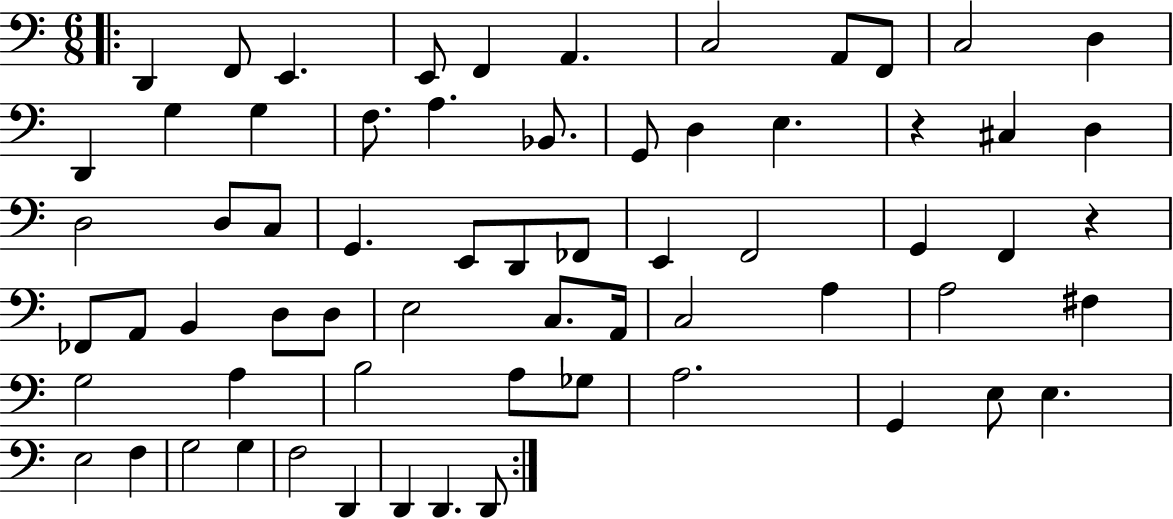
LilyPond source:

{
  \clef bass
  \numericTimeSignature
  \time 6/8
  \key c \major
  \repeat volta 2 { \bar ".|:" d,4 f,8 e,4. | e,8 f,4 a,4. | c2 a,8 f,8 | c2 d4 | \break d,4 g4 g4 | f8. a4. bes,8. | g,8 d4 e4. | r4 cis4 d4 | \break d2 d8 c8 | g,4. e,8 d,8 fes,8 | e,4 f,2 | g,4 f,4 r4 | \break fes,8 a,8 b,4 d8 d8 | e2 c8. a,16 | c2 a4 | a2 fis4 | \break g2 a4 | b2 a8 ges8 | a2. | g,4 e8 e4. | \break e2 f4 | g2 g4 | f2 d,4 | d,4 d,4. d,8 | \break }
}